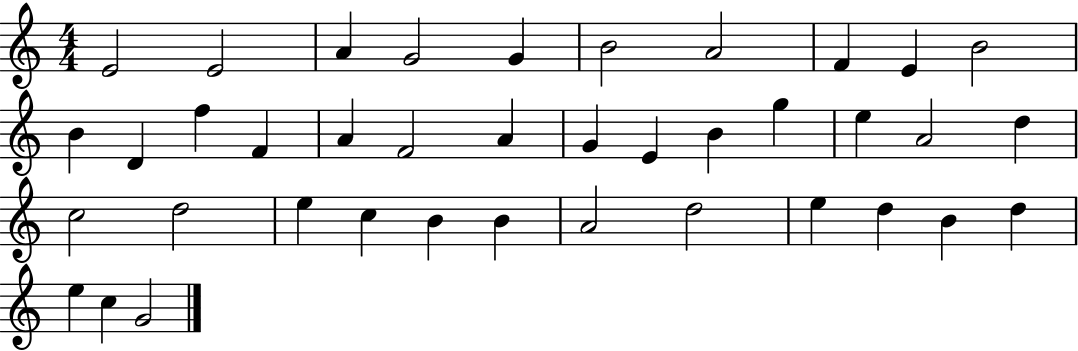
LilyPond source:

{
  \clef treble
  \numericTimeSignature
  \time 4/4
  \key c \major
  e'2 e'2 | a'4 g'2 g'4 | b'2 a'2 | f'4 e'4 b'2 | \break b'4 d'4 f''4 f'4 | a'4 f'2 a'4 | g'4 e'4 b'4 g''4 | e''4 a'2 d''4 | \break c''2 d''2 | e''4 c''4 b'4 b'4 | a'2 d''2 | e''4 d''4 b'4 d''4 | \break e''4 c''4 g'2 | \bar "|."
}